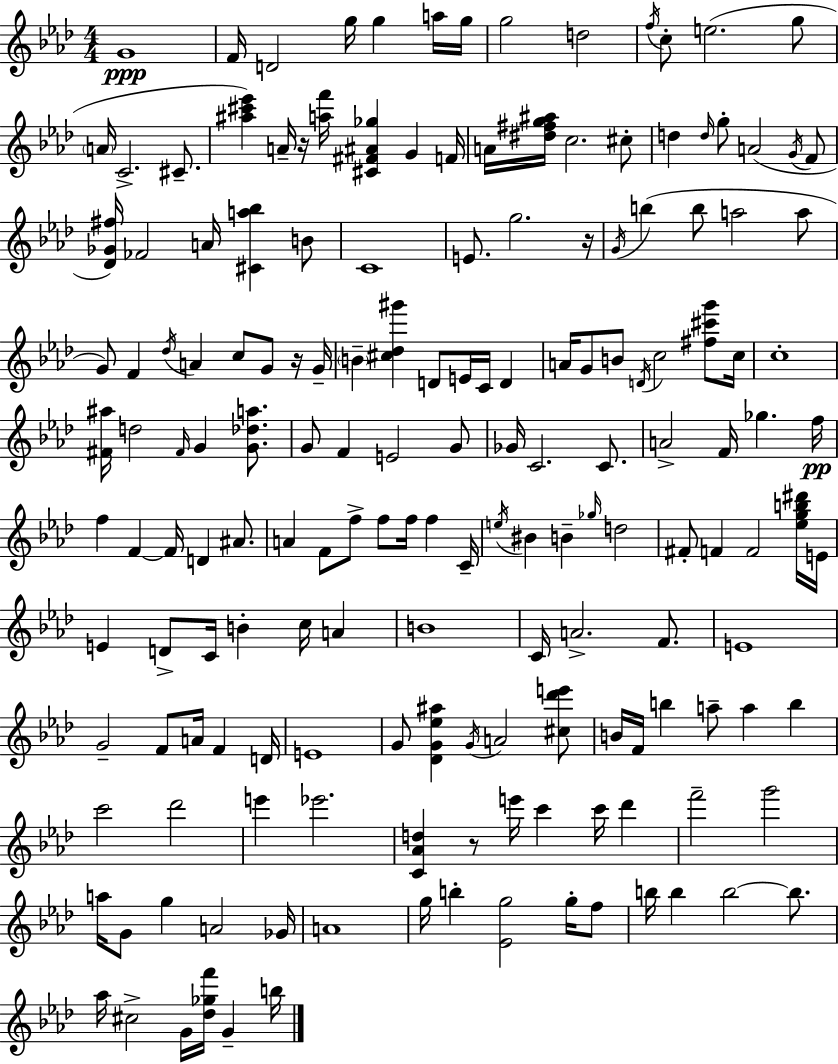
G4/w F4/s D4/h G5/s G5/q A5/s G5/s G5/h D5/h {F5/s} C5/e E5/h. G5/e A4/s C4/h. C#4/e. [A#5,C#6,Eb6]/q A4/s R/s [A5,F6]/s [C#4,F#4,A#4,Gb5]/q G4/q F4/s A4/s [D#5,F#5,G5,A#5]/s C5/h. C#5/e D5/q {D5/s} G5/e A4/h {G4/s} F4/e [Db4,Gb4,F#5]/s Fb4/h A4/s [C#4,A5,Bb5]/q B4/e C4/w E4/e. G5/h. R/s {G4/s} B5/q B5/e A5/h A5/e G4/e F4/q {Db5/s} A4/q C5/e G4/e R/s G4/s B4/q [C#5,Db5,G#6]/q D4/e E4/s C4/s D4/q A4/s G4/e B4/e {D4/s} C5/h [F#5,C#6,G6]/e C5/s C5/w [F#4,A#5]/s D5/h {F#4/s} G4/q [G4,Db5,A5]/e. G4/e F4/q E4/h G4/e Gb4/s C4/h. C4/e. A4/h F4/s Gb5/q. F5/s F5/q F4/q F4/s D4/q A#4/e. A4/q F4/e F5/e F5/e F5/s F5/q C4/s {E5/s} B#4/q B4/q {Gb5/s} D5/h F#4/e F4/q F4/h [Eb5,G5,B5,D#6]/s E4/s E4/q D4/e C4/s B4/q C5/s A4/q B4/w C4/s A4/h. F4/e. E4/w G4/h F4/e A4/s F4/q D4/s E4/w G4/e [Db4,G4,Eb5,A#5]/q {G4/s} A4/h [C#5,Db6,E6]/e B4/s F4/s B5/q A5/e A5/q B5/q C6/h Db6/h E6/q Eb6/h. [C4,Ab4,D5]/q R/e E6/s C6/q C6/s Db6/q F6/h G6/h A5/s G4/e G5/q A4/h Gb4/s A4/w G5/s B5/q [Eb4,G5]/h G5/s F5/e B5/s B5/q B5/h B5/e. Ab5/s C#5/h G4/s [Db5,Gb5,F6]/s G4/q B5/s